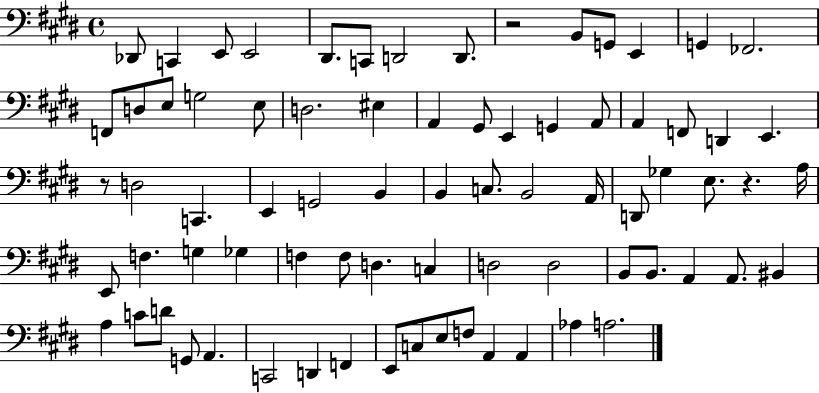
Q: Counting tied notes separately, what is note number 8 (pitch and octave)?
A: D2